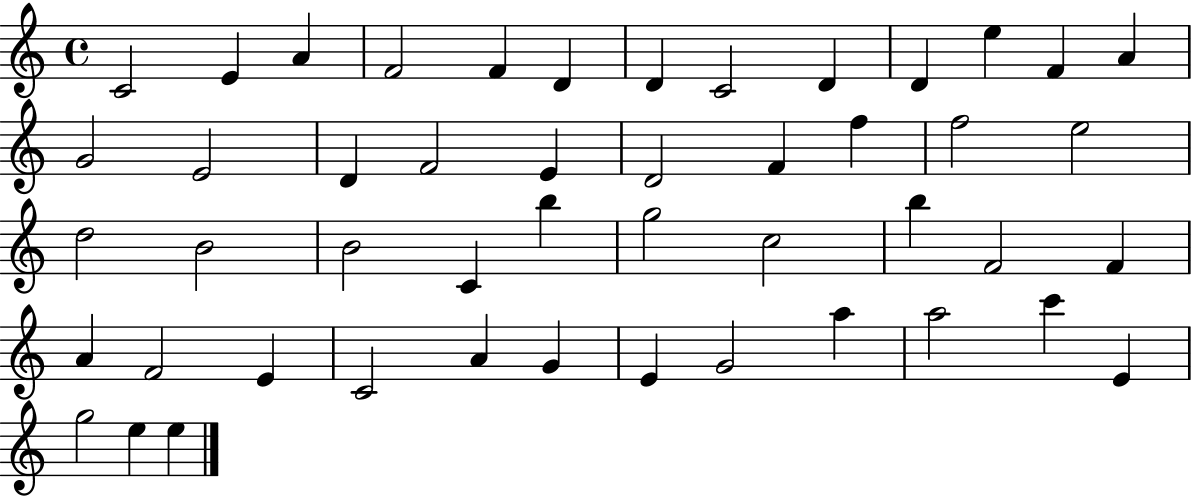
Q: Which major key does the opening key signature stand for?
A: C major